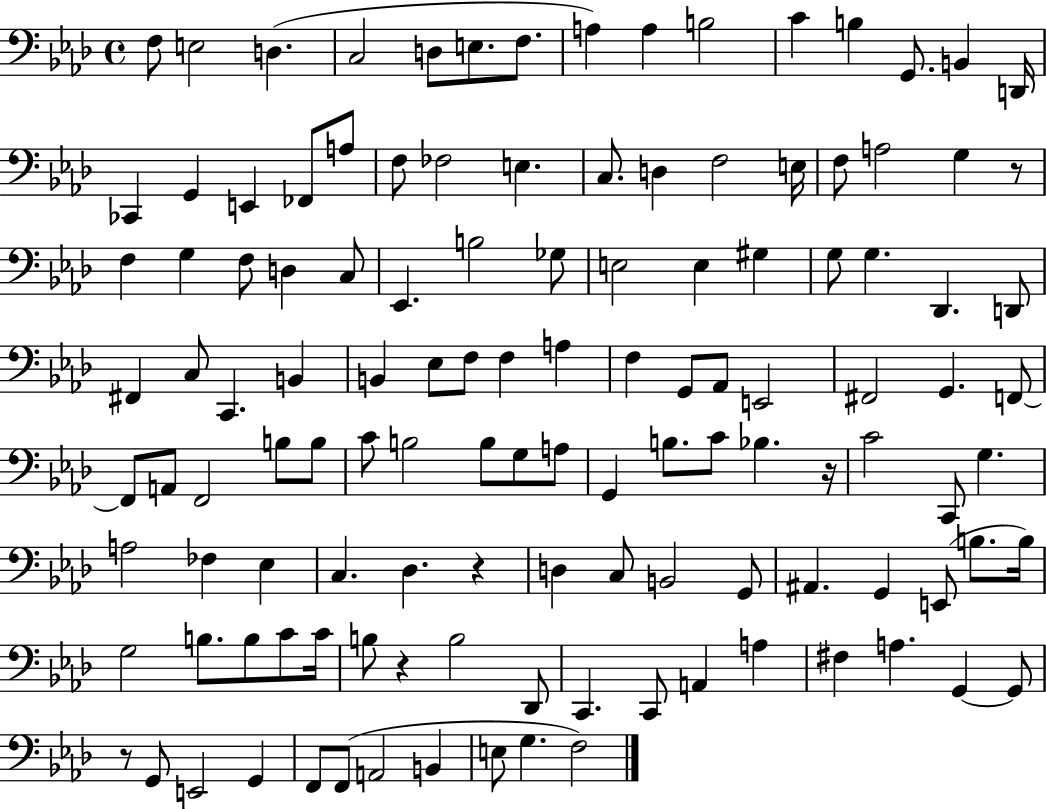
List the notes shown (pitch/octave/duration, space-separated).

F3/e E3/h D3/q. C3/h D3/e E3/e. F3/e. A3/q A3/q B3/h C4/q B3/q G2/e. B2/q D2/s Cb2/q G2/q E2/q Fb2/e A3/e F3/e Fb3/h E3/q. C3/e. D3/q F3/h E3/s F3/e A3/h G3/q R/e F3/q G3/q F3/e D3/q C3/e Eb2/q. B3/h Gb3/e E3/h E3/q G#3/q G3/e G3/q. Db2/q. D2/e F#2/q C3/e C2/q. B2/q B2/q Eb3/e F3/e F3/q A3/q F3/q G2/e Ab2/e E2/h F#2/h G2/q. F2/e F2/e A2/e F2/h B3/e B3/e C4/e B3/h B3/e G3/e A3/e G2/q B3/e. C4/e Bb3/q. R/s C4/h C2/e G3/q. A3/h Fb3/q Eb3/q C3/q. Db3/q. R/q D3/q C3/e B2/h G2/e A#2/q. G2/q E2/e B3/e. B3/s G3/h B3/e. B3/e C4/e C4/s B3/e R/q B3/h Db2/e C2/q. C2/e A2/q A3/q F#3/q A3/q. G2/q G2/e R/e G2/e E2/h G2/q F2/e F2/e A2/h B2/q E3/e G3/q. F3/h